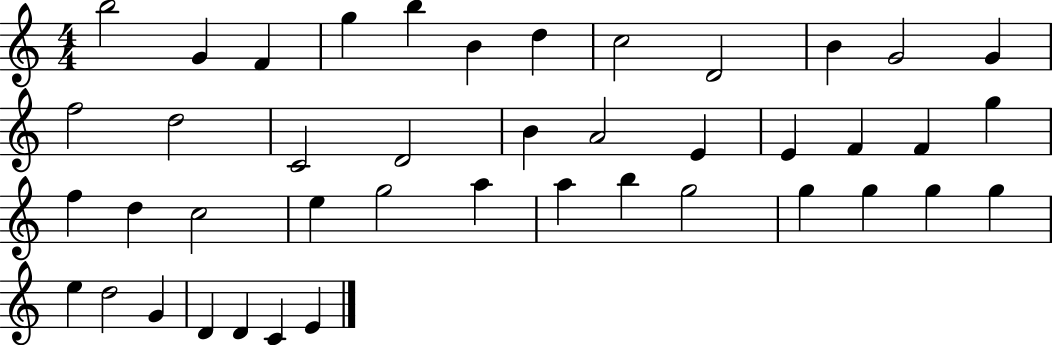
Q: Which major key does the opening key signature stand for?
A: C major